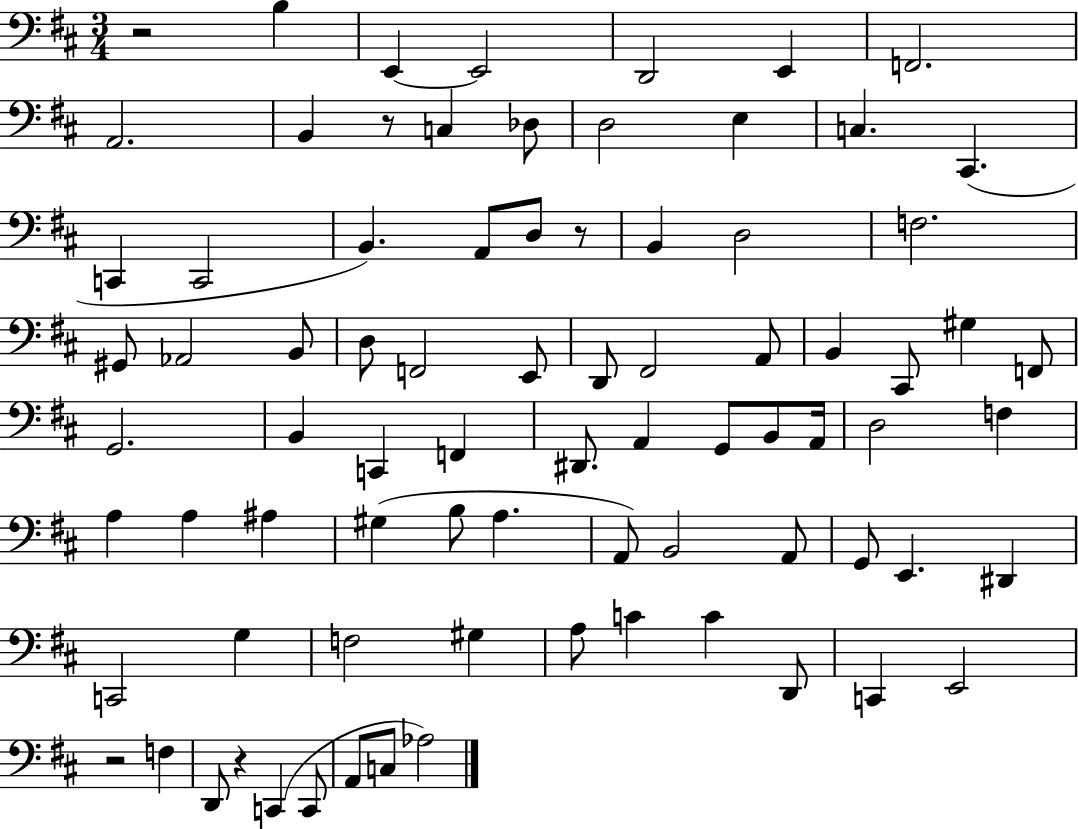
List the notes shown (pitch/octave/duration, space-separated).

R/h B3/q E2/q E2/h D2/h E2/q F2/h. A2/h. B2/q R/e C3/q Db3/e D3/h E3/q C3/q. C#2/q. C2/q C2/h B2/q. A2/e D3/e R/e B2/q D3/h F3/h. G#2/e Ab2/h B2/e D3/e F2/h E2/e D2/e F#2/h A2/e B2/q C#2/e G#3/q F2/e G2/h. B2/q C2/q F2/q D#2/e. A2/q G2/e B2/e A2/s D3/h F3/q A3/q A3/q A#3/q G#3/q B3/e A3/q. A2/e B2/h A2/e G2/e E2/q. D#2/q C2/h G3/q F3/h G#3/q A3/e C4/q C4/q D2/e C2/q E2/h R/h F3/q D2/e R/q C2/q C2/e A2/e C3/e Ab3/h